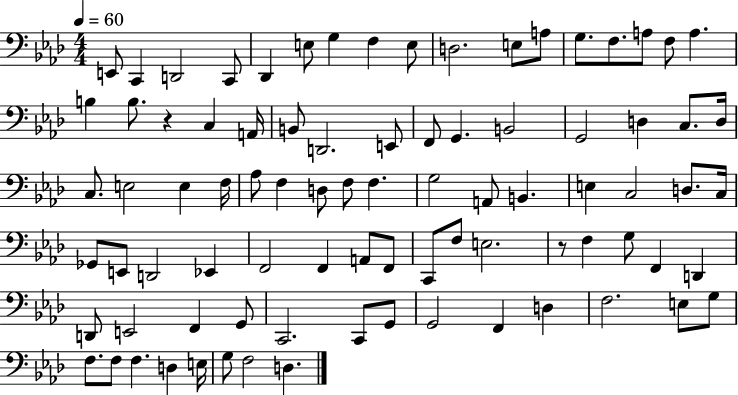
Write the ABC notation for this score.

X:1
T:
M:4/4
L:1/8
Q:1/4=60
K:Ab clef=bass
=E,, C,,2 =D,,4 C,, | D,,2 =E, G,2 F,2 =E, | =D,6 =E, =A, | G,3/2 F,3/2 =A, F, =A,3 |
=B,2 =B,3/2 z2 C,2 =A,,/2 | =B,, =D,,6 =E,, | F,, G,,3 =B,,4 | G,,4 =D,2 C,3/2 =D,/2 |
C,3/2 =E,4 =E,2 F,/2 | A, F,2 =D, F, F,3 | G,4 =A,, =B,,3 | =E,2 C,4 =D,3/2 C,/2 |
_G,, =E,, =D,,4 _E,,2 | F,,4 F,,2 =A,, F,, | C,, F, =E,6 | z F,2 G, F,,2 =D,,2 |
=D,, =E,,4 F,,2 G,, | C,,6 C,, G,, | G,,4 F,,2 =D,2 | F,6 =E, G, |
F,3/2 F, F,3 =D,2 =E,/2 | G, F,4 =D,3 |]